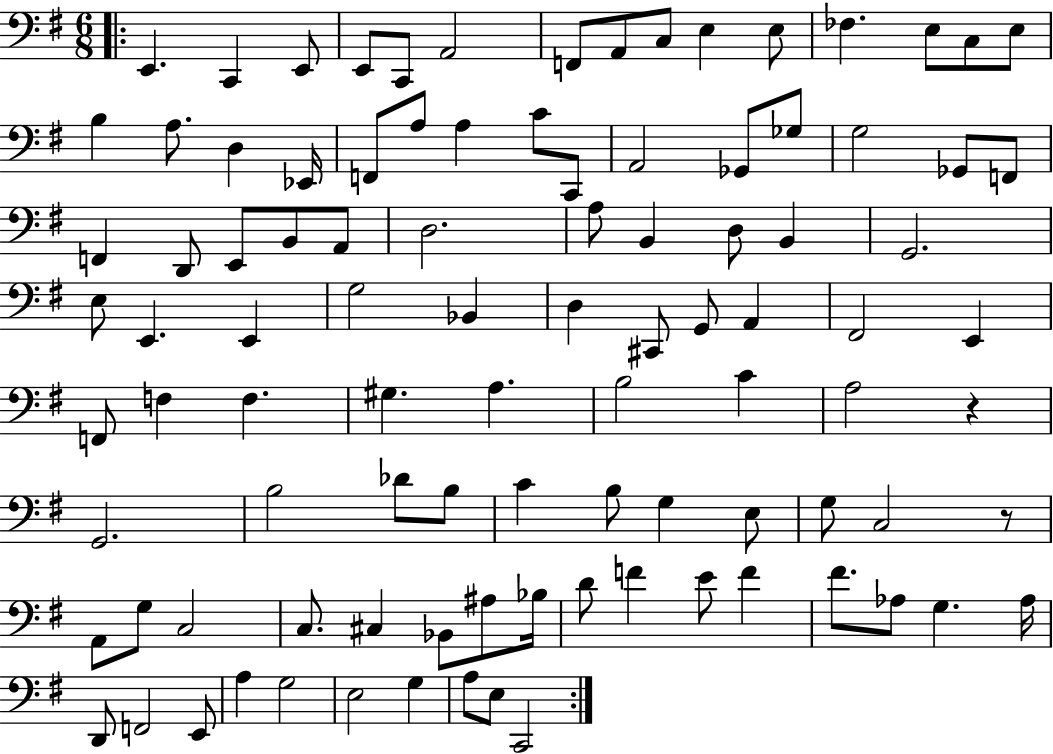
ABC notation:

X:1
T:
M:6/8
L:1/8
K:G clef=bass
|: E,,3 C,,2 E,, | E,, C,, A,,4 | =F,, A,, C, E,2 E, | _F,3 E, C, E, |
B,2 A,3/2 D,2 _E,,/2 | =F,, A, A,2 C C,, | A,,4 _G,, _G, | G,4 _G,, =F,, |
=F,,2 D,, E,, B,, A,, | D,6 | A, B,,2 D, B,,2 | G,,6 |
E, E,,3 E,,2 | G,4 _B,,2 | D,2 ^C,, G,, A,,2 | F,,4 E,,2 |
=F,, =F,2 =F,3 | ^G,3 A,3 | B,4 C2 | A,4 z2 |
G,,6 | B,4 _D B, | C2 B, G,2 E, | G, C,4 z |
A,, G, C,4 | C,3/2 ^C,2 _B,, ^A, _B,/2 | D =F2 E =F2 | F3/2 _A, G,3 _A,/2 |
D,, =F,,4 E,, | A,2 G,4 | E,4 G,2 | A, E, C,,4 :|